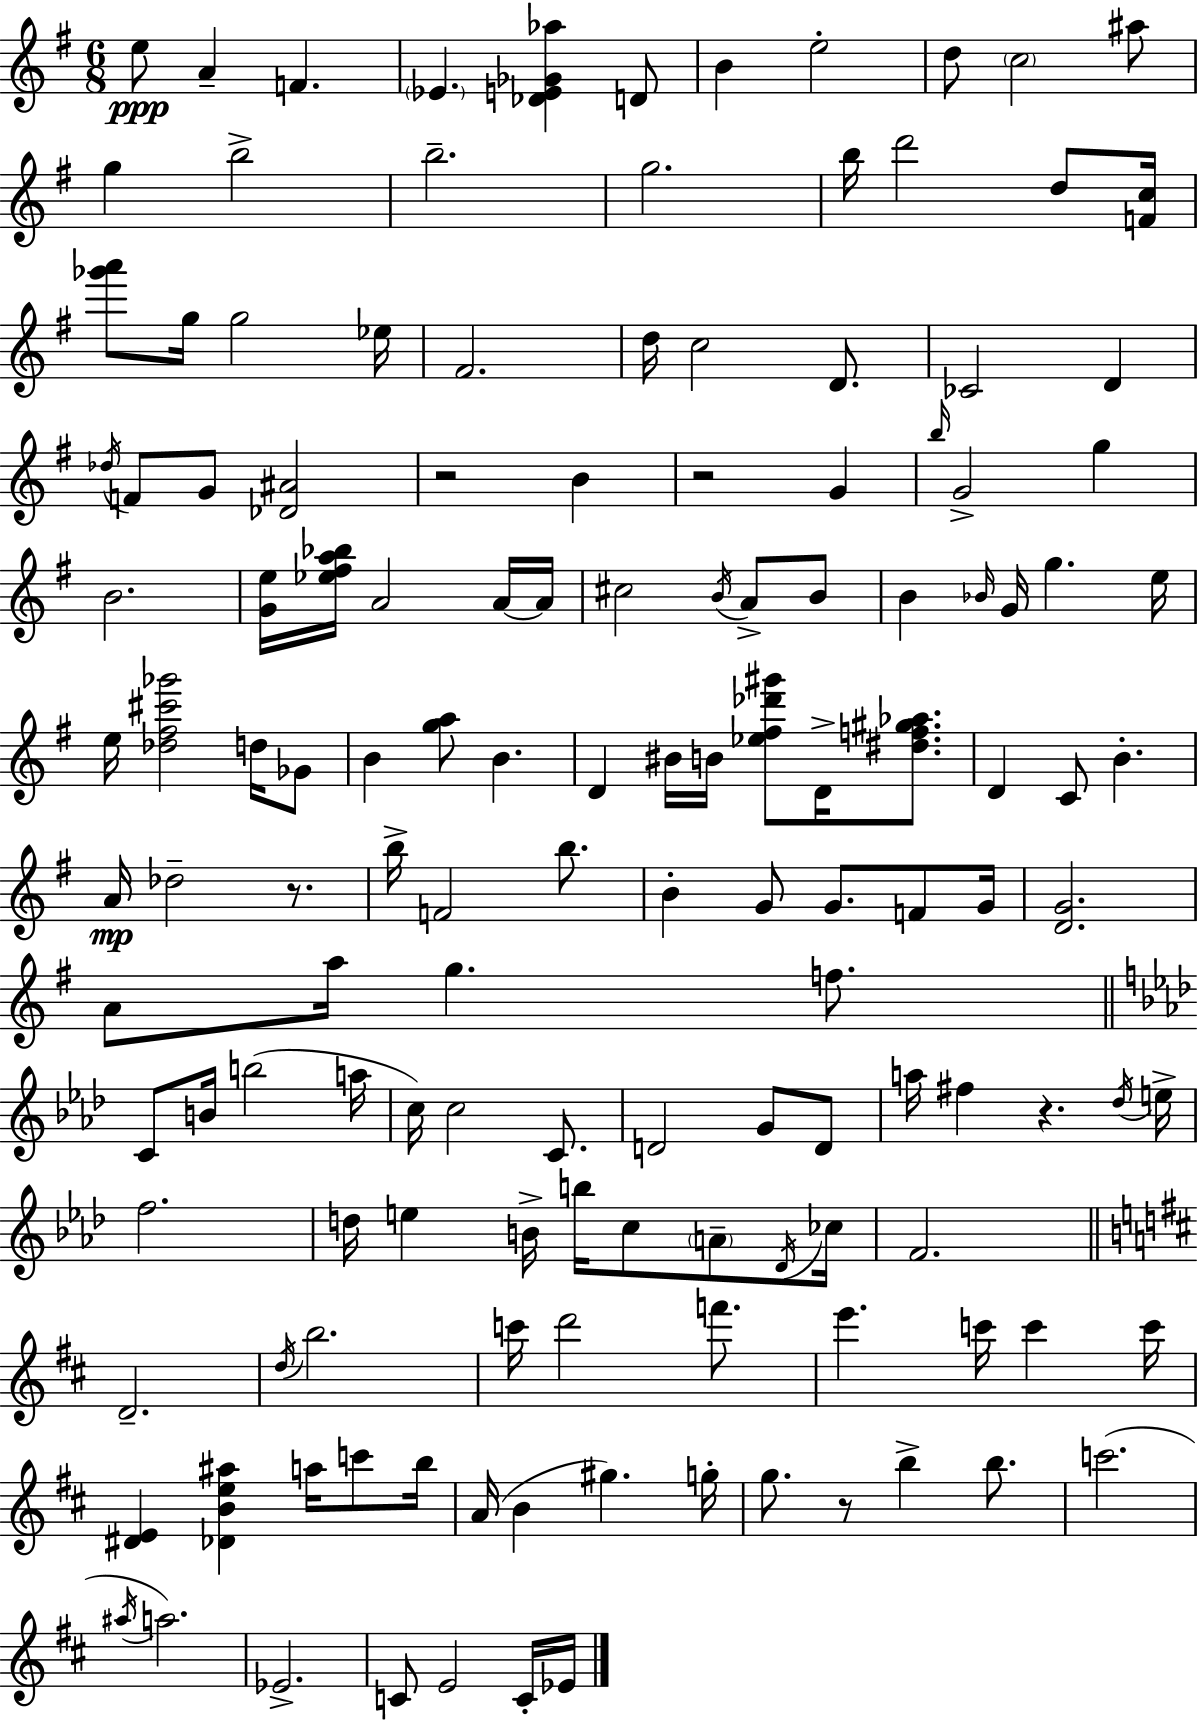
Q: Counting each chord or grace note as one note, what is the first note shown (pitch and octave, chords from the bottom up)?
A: E5